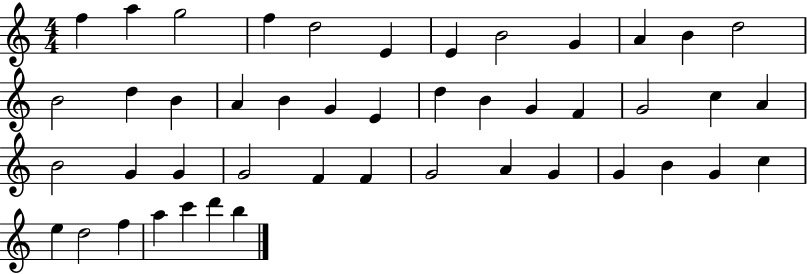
{
  \clef treble
  \numericTimeSignature
  \time 4/4
  \key c \major
  f''4 a''4 g''2 | f''4 d''2 e'4 | e'4 b'2 g'4 | a'4 b'4 d''2 | \break b'2 d''4 b'4 | a'4 b'4 g'4 e'4 | d''4 b'4 g'4 f'4 | g'2 c''4 a'4 | \break b'2 g'4 g'4 | g'2 f'4 f'4 | g'2 a'4 g'4 | g'4 b'4 g'4 c''4 | \break e''4 d''2 f''4 | a''4 c'''4 d'''4 b''4 | \bar "|."
}